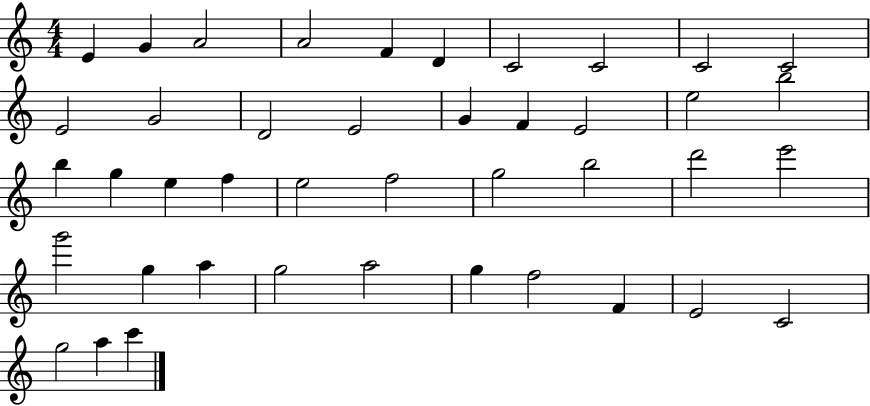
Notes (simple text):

E4/q G4/q A4/h A4/h F4/q D4/q C4/h C4/h C4/h C4/h E4/h G4/h D4/h E4/h G4/q F4/q E4/h E5/h B5/h B5/q G5/q E5/q F5/q E5/h F5/h G5/h B5/h D6/h E6/h G6/h G5/q A5/q G5/h A5/h G5/q F5/h F4/q E4/h C4/h G5/h A5/q C6/q